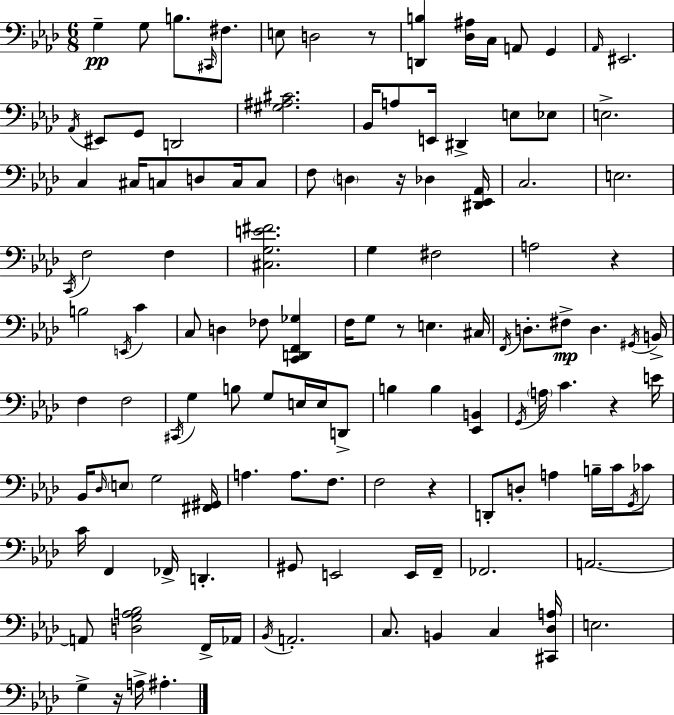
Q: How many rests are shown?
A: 7